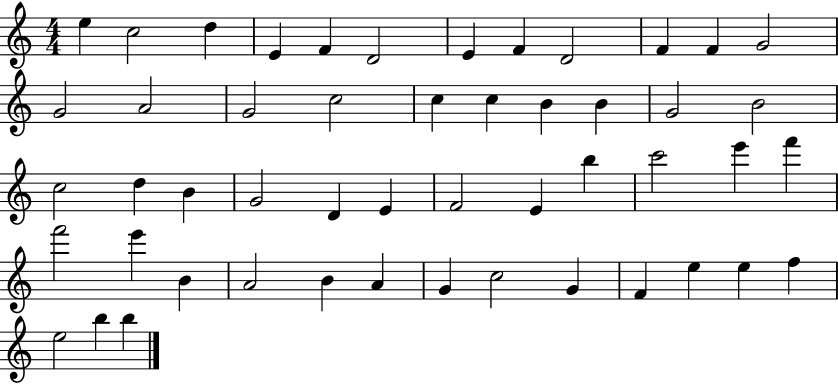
{
  \clef treble
  \numericTimeSignature
  \time 4/4
  \key c \major
  e''4 c''2 d''4 | e'4 f'4 d'2 | e'4 f'4 d'2 | f'4 f'4 g'2 | \break g'2 a'2 | g'2 c''2 | c''4 c''4 b'4 b'4 | g'2 b'2 | \break c''2 d''4 b'4 | g'2 d'4 e'4 | f'2 e'4 b''4 | c'''2 e'''4 f'''4 | \break f'''2 e'''4 b'4 | a'2 b'4 a'4 | g'4 c''2 g'4 | f'4 e''4 e''4 f''4 | \break e''2 b''4 b''4 | \bar "|."
}